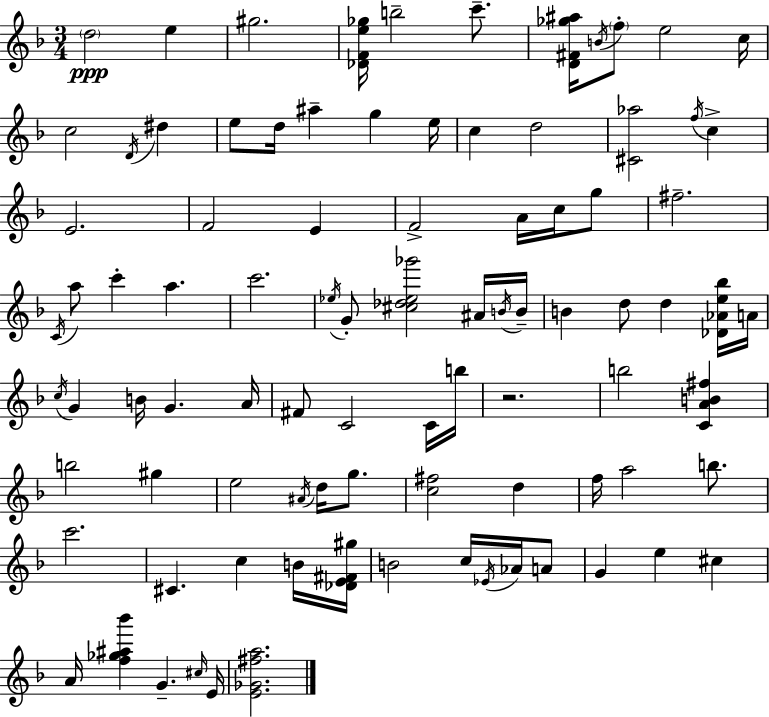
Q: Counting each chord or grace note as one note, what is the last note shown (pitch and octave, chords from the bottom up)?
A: [E4,Gb4,F#5,A5]